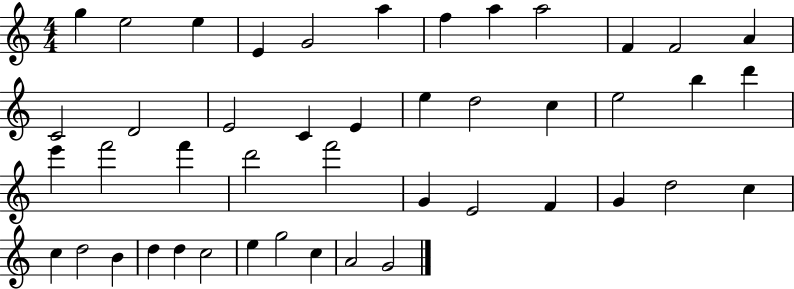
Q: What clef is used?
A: treble